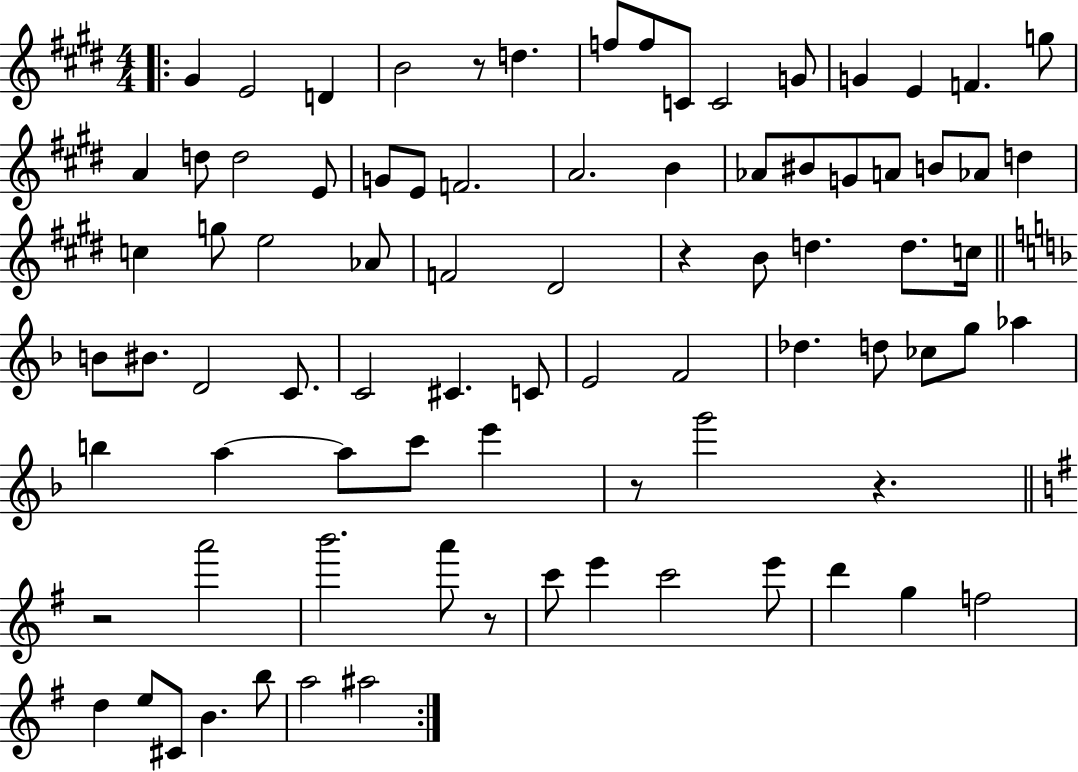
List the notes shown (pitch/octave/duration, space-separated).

G#4/q E4/h D4/q B4/h R/e D5/q. F5/e F5/e C4/e C4/h G4/e G4/q E4/q F4/q. G5/e A4/q D5/e D5/h E4/e G4/e E4/e F4/h. A4/h. B4/q Ab4/e B#4/e G4/e A4/e B4/e Ab4/e D5/q C5/q G5/e E5/h Ab4/e F4/h D#4/h R/q B4/e D5/q. D5/e. C5/s B4/e B#4/e. D4/h C4/e. C4/h C#4/q. C4/e E4/h F4/h Db5/q. D5/e Cb5/e G5/e Ab5/q B5/q A5/q A5/e C6/e E6/q R/e G6/h R/q. R/h A6/h B6/h. A6/e R/e C6/e E6/q C6/h E6/e D6/q G5/q F5/h D5/q E5/e C#4/e B4/q. B5/e A5/h A#5/h